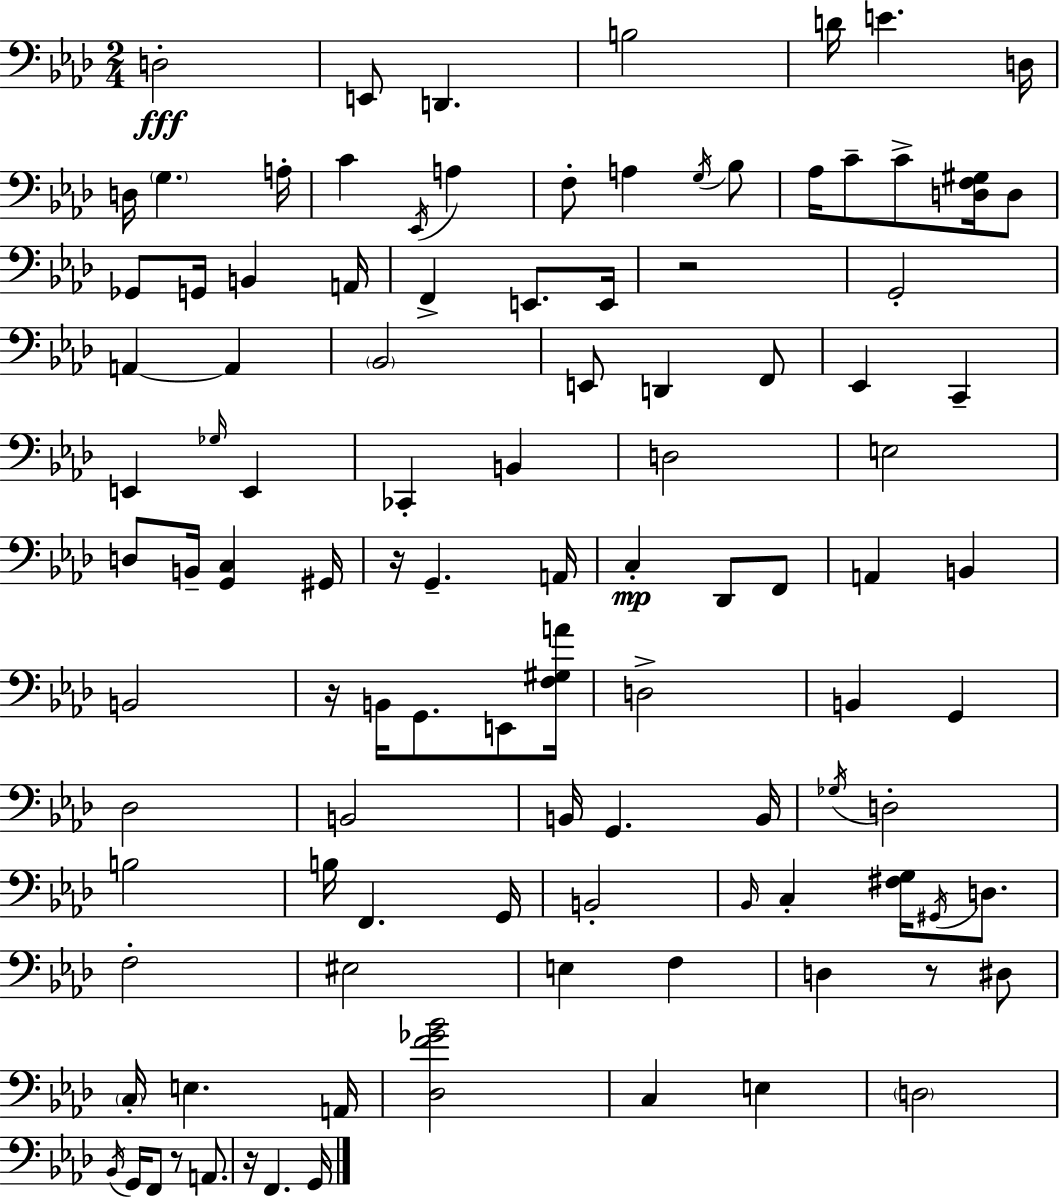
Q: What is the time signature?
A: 2/4